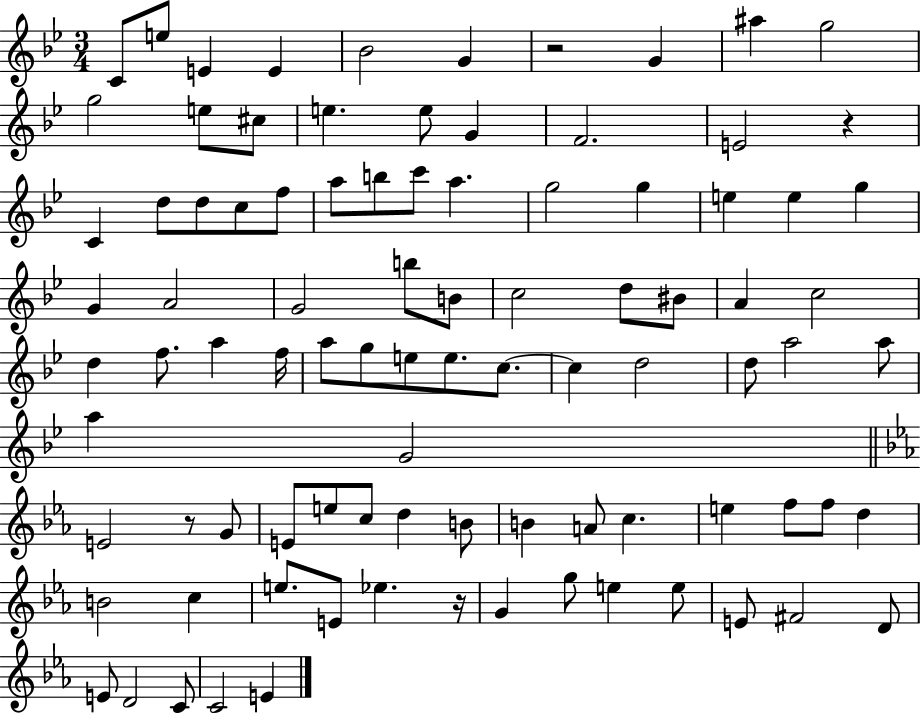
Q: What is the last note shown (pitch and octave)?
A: E4